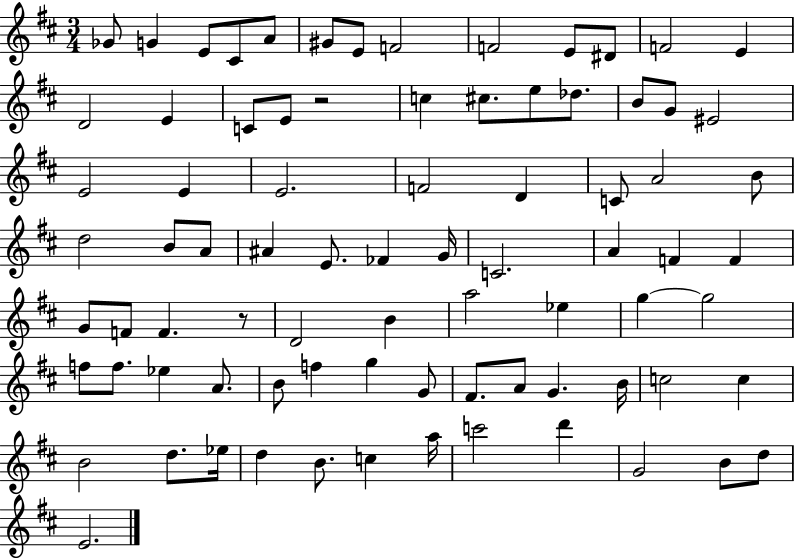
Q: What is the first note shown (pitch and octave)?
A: Gb4